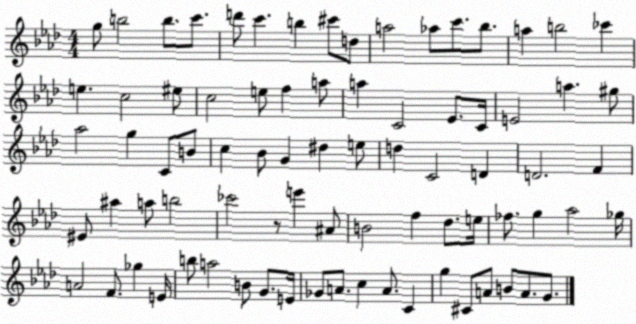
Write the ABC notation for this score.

X:1
T:
M:4/4
L:1/8
K:Ab
g =b4 =b3/2 c'3/2 | =d' c'3 =b2 ^c' =d | =a4 _a c'3/2 b3/2 | =a2 =b4 _c'2 |
=e3 c4 ^e | c4 =e f2 =a | =a2 C4 E3/2 C/2 | =E4 =a3 ^g |
a4 g2 C =B | c2 B G2 ^d2 =e | =d2 C4 =D2 | =D6 F2 |
^E ^a2 =a =b4 | _c'4 z =e'2 ^A | =B4 f2 d3/2 =e/2 | _f3/2 g2 a4 _g/2 |
=A4 F3/2 _g2 =E/2 | =b =a4 =B G3/2 =E/2 | _G =A3/2 c2 =A3/2 C2 | g2 ^C =A =B =A3/2 G3/2 |]